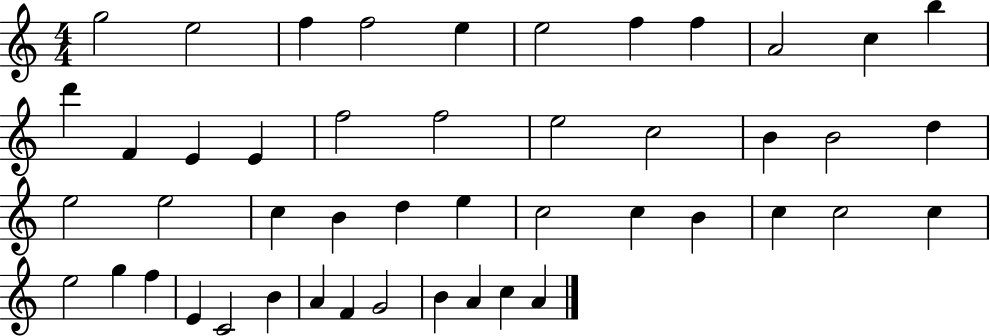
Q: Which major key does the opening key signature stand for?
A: C major